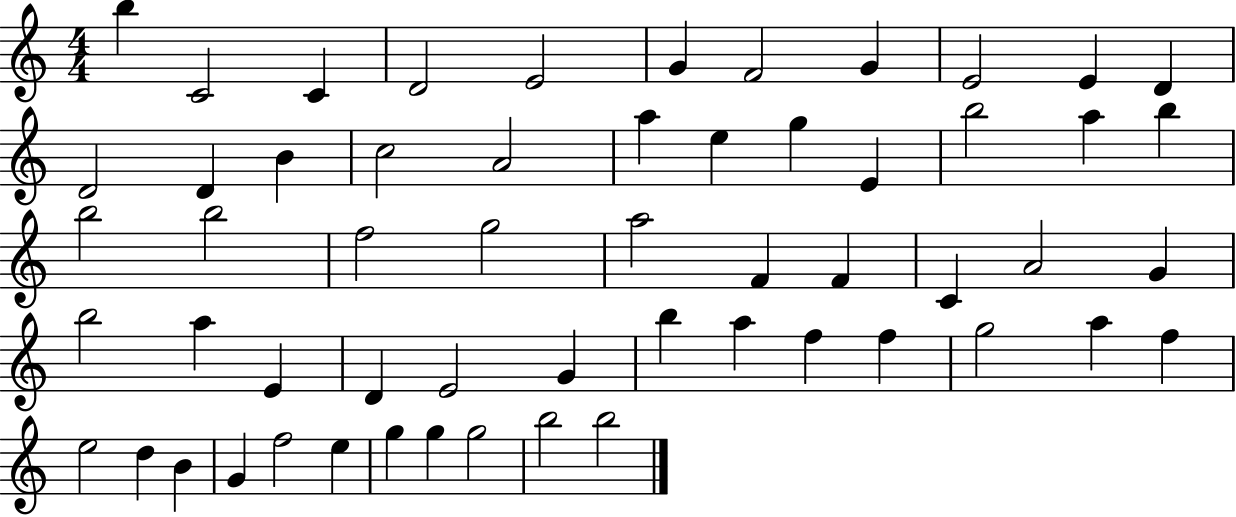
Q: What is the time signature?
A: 4/4